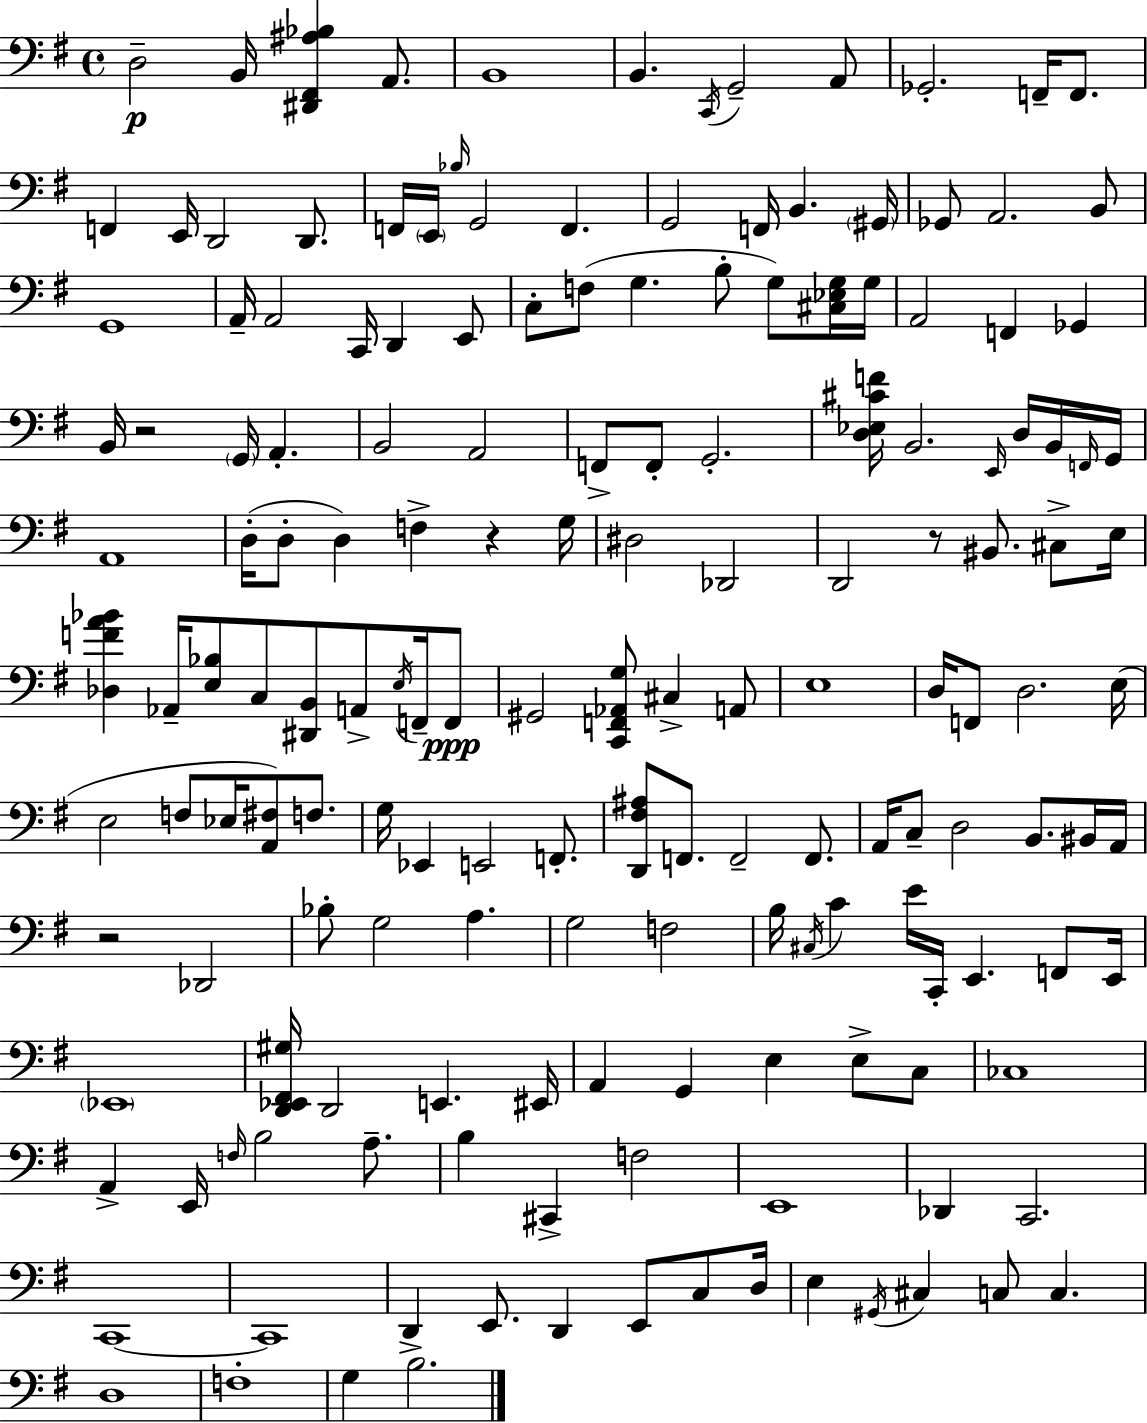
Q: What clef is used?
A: bass